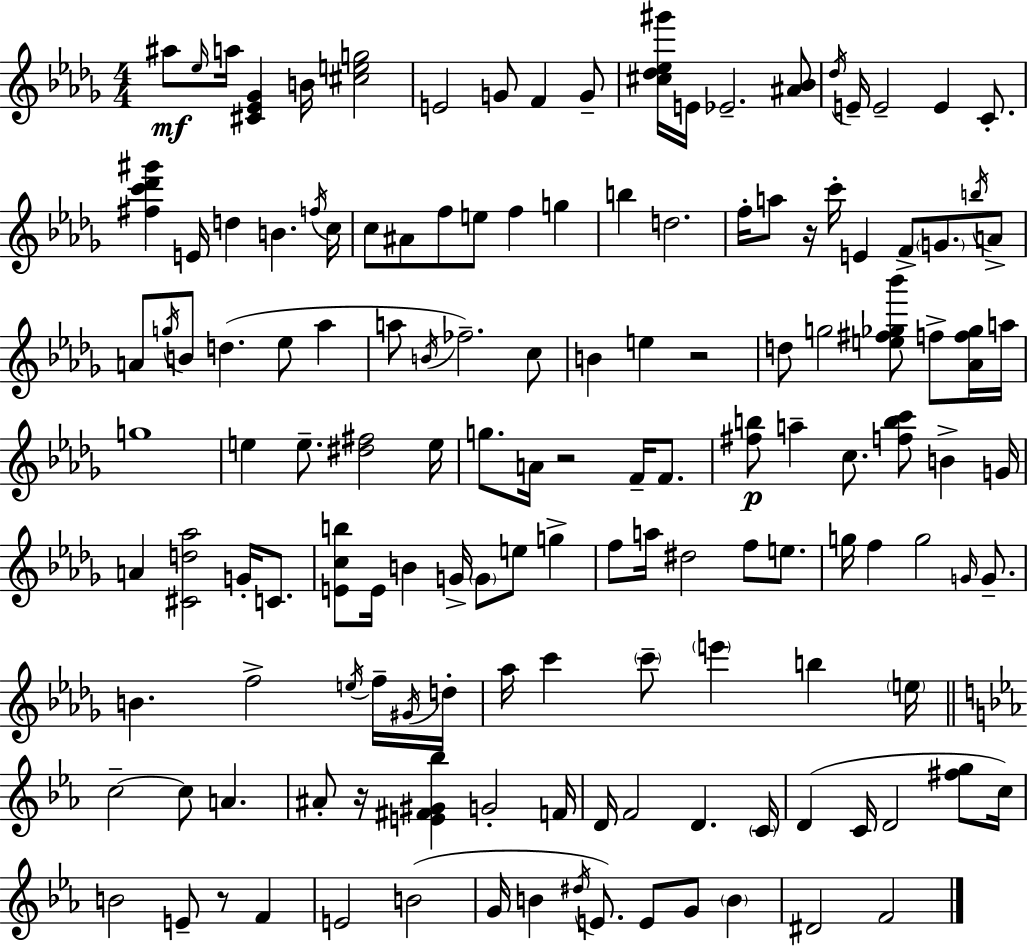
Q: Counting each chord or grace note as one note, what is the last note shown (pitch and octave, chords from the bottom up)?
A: F4